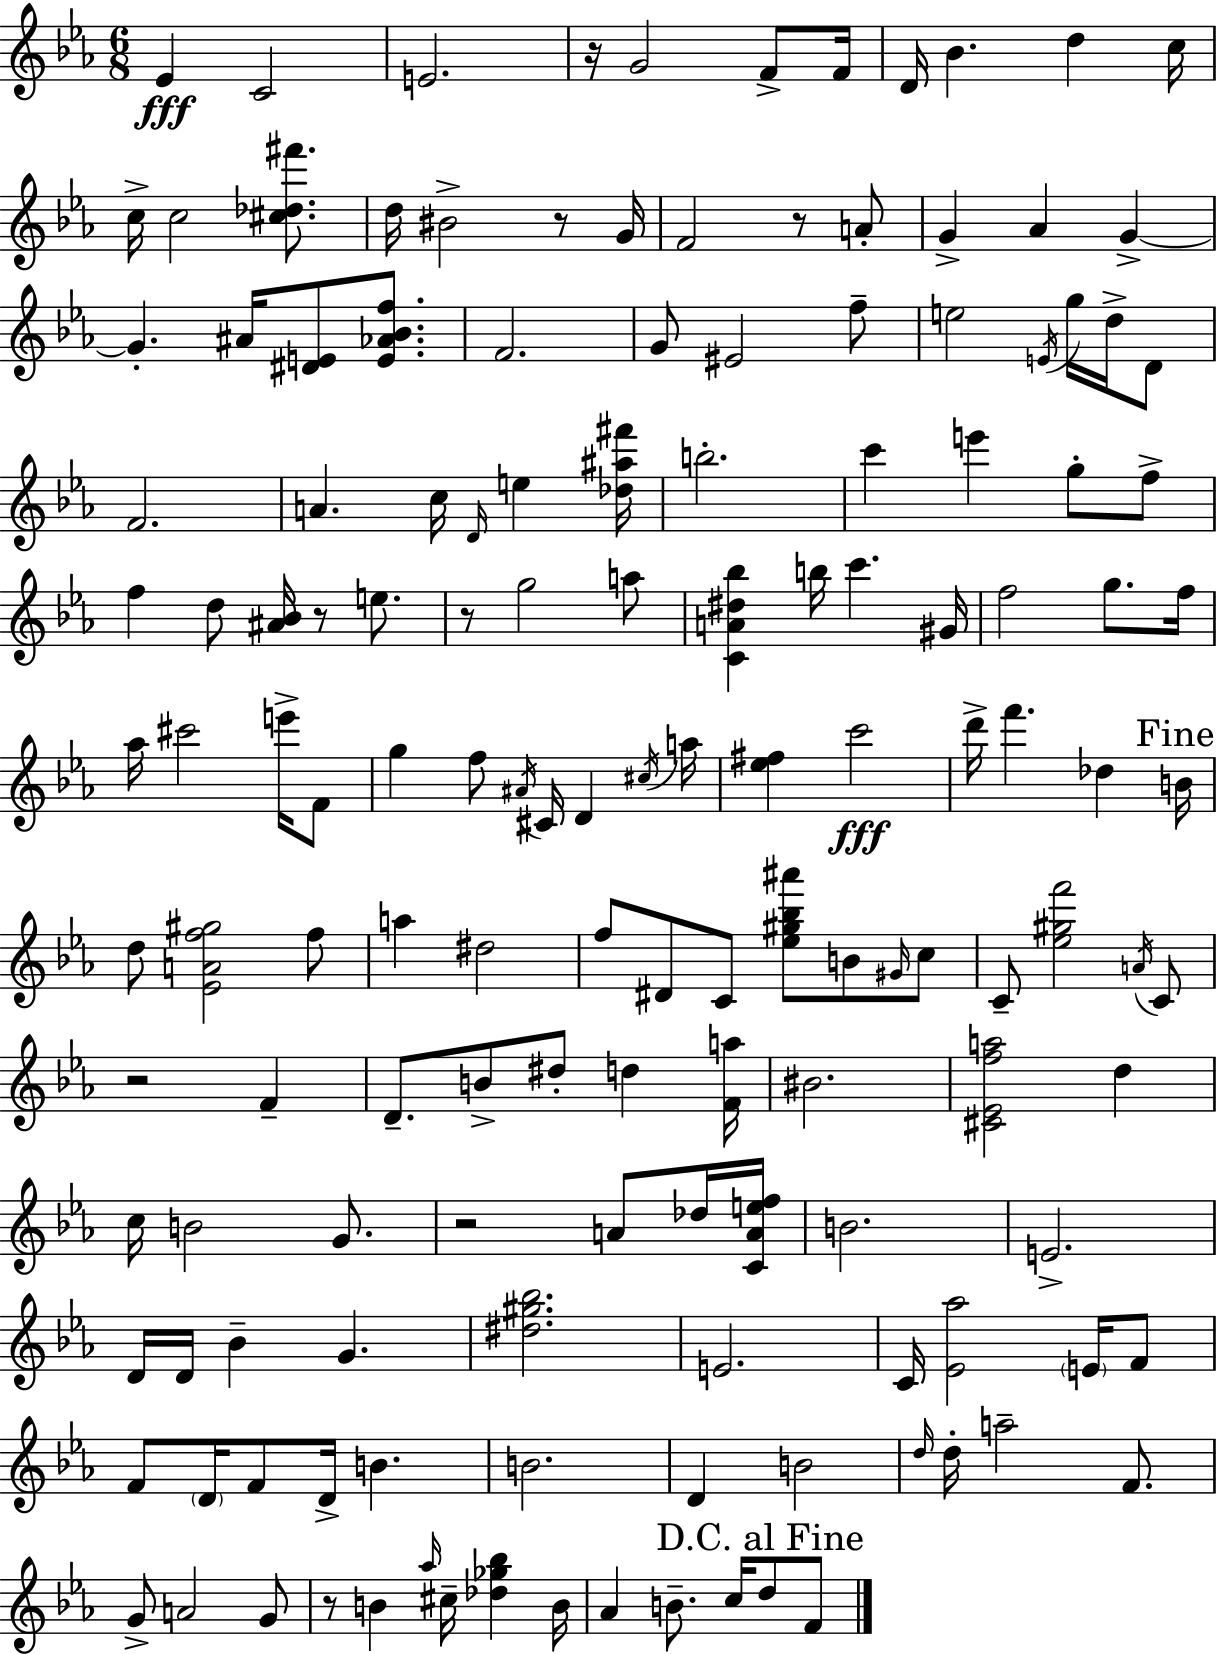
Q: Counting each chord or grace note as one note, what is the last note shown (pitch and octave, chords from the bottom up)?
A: F4